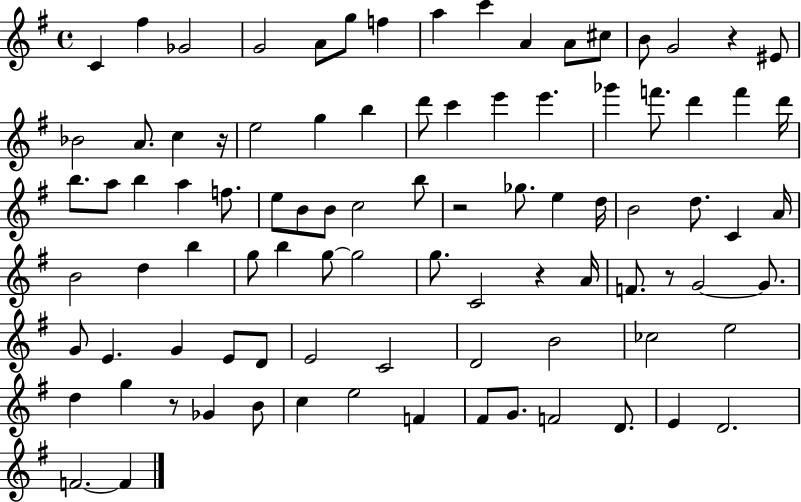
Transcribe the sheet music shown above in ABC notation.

X:1
T:
M:C
L:1/8
K:G
C2 f2 _G4 | G4 A g =f2 | a2 c'2 A2 A ^c | B G4 z2 ^E |
_B4 A3/2 c2 z/2 | e4 g2 b2 | d' c'2 e'2 e'3 | _g'2 =f'3/2 d'2 =f'2 d'/2 |
b3/2 a b2 a2 =f3/2 | e B B c4 b | z4 _g3/2 e2 d/2 | B4 d3/2 C2 A/2 |
B4 d2 b2 | g b2 g- g4 | g3/2 C4 z2 A/2 | =F3/2 z G4- G3/2 |
G E3 G2 E D | E4 C4 | D4 B4 | _c4 e4 |
d2 g2 z _G2 B | c2 e4 =F2 | F G3/2 =F4 D3/2 | E2 D6 |
=F6- =F2 |]